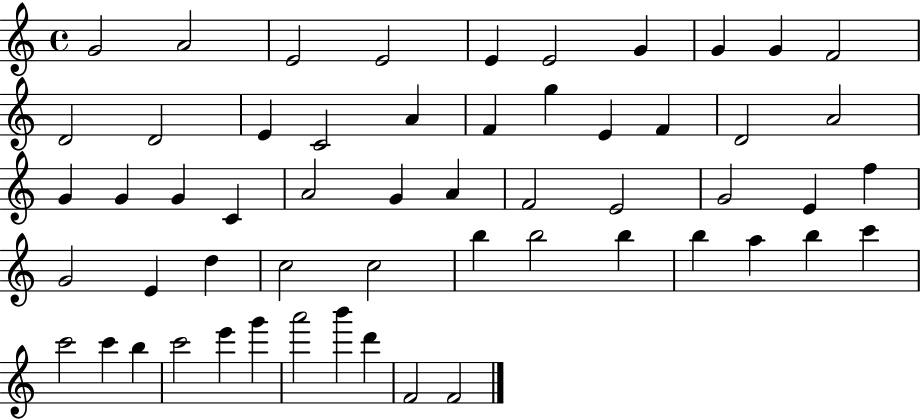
G4/h A4/h E4/h E4/h E4/q E4/h G4/q G4/q G4/q F4/h D4/h D4/h E4/q C4/h A4/q F4/q G5/q E4/q F4/q D4/h A4/h G4/q G4/q G4/q C4/q A4/h G4/q A4/q F4/h E4/h G4/h E4/q F5/q G4/h E4/q D5/q C5/h C5/h B5/q B5/h B5/q B5/q A5/q B5/q C6/q C6/h C6/q B5/q C6/h E6/q G6/q A6/h B6/q D6/q F4/h F4/h